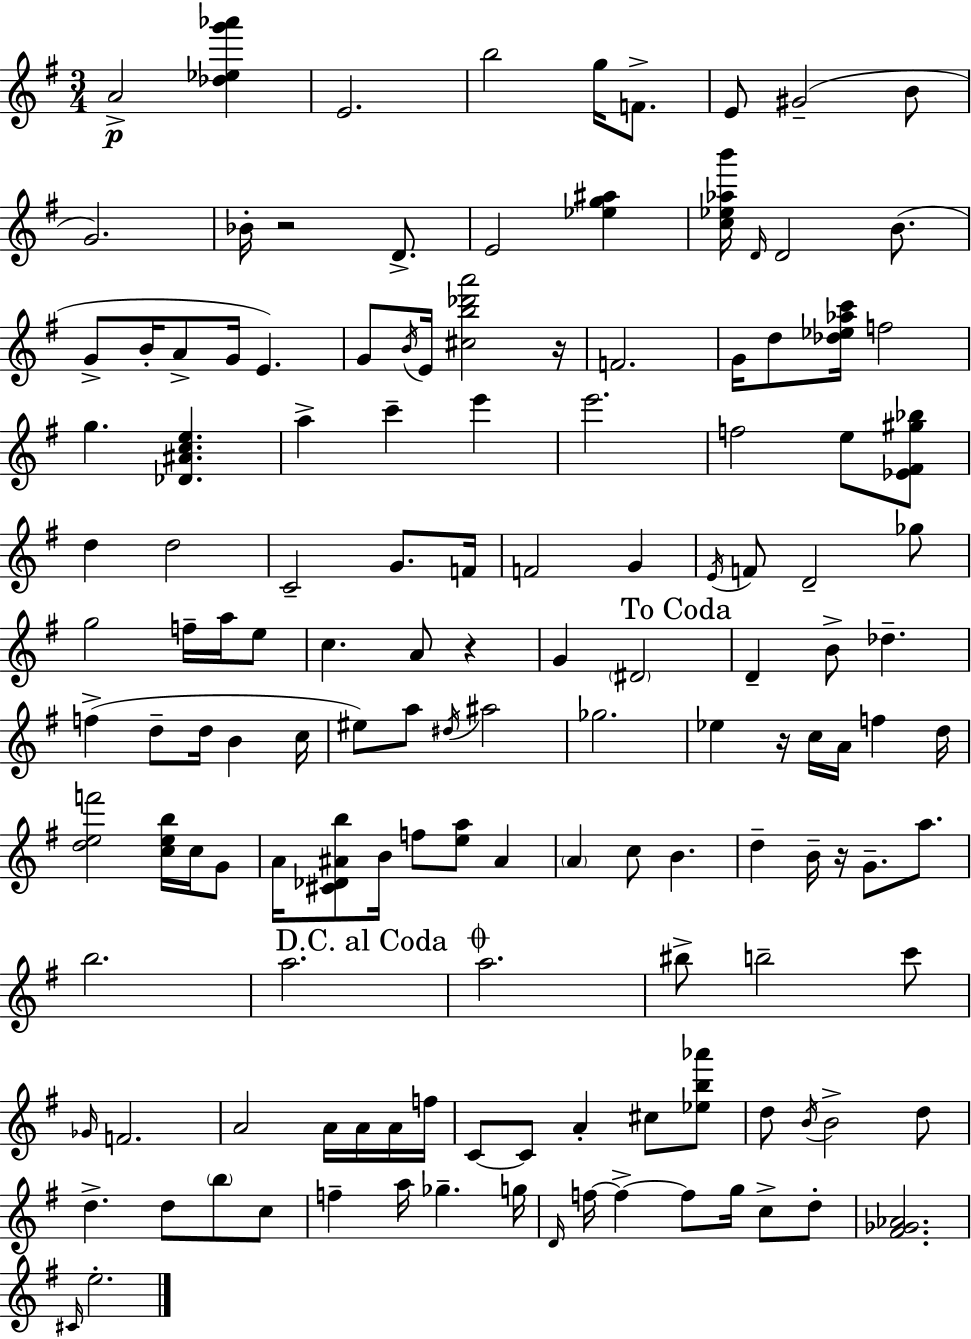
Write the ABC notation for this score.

X:1
T:
M:3/4
L:1/8
K:G
!p!!accent!A4 [_d_eg'_a']2 | E6 | b4 g/2 !accent!=F3/2 | E (!tenuto!^G4 B |
G6) | ._B/2 z4 !accent!D3/2 | E4 [_eg^a]2 | [c_e_ab']/2 {D/2} D4 (B3/2 |
!accent!G .B/2 !accent!A G/2 E3) | G {/B/2} E/2 [^cb_d'a']4 z/2 | =F6 | G/2 d [_d_e_ac']/2 =f4 |
g3 [_D^Ace]3 | !accent!a2 !tenuto!c'2 e'2 | e'6 | =f4 e [_E^F^g_b] |
d2 d4 | !tenuto!C4 G3/2 =F/2 | =F4 G2 | {/E/2} =F !tenuto!D4 _g |
g4 !tenuto!=f/2 a/2 e | c3 A z2 | G2 ^D4 "^To Coda"| !tenuto!D2 !accent!B !tenuto!_d3 |
(!accent!=f2 !tenuto!d d/2 B2 c/2 | ^e) a {/^d/2} ^a4 | _g6 | _e2 z/2 c/2 A/2 =f2 d/2 |
[de=f']4 [ceb]/2 c/2 G | A/2 [^C_D^Ab] B/2 =f [e=a] ^A2 | A2 c B3 | !tenuto!d2 !tenuto!B/2 z/2 !tenuto!G3/2 a3/2 |
b6 | a6 "^D.C. al Coda"| !coda!a6 | !accent!^b !tenuto!=b4 c' |
{_G/2} =F6 | A4 A/2 A/2 A/2 =f/2 | C- C .A2 ^c [_eb_a'] | d {/B/2} !accent!B4 d |
!accent!d3 d b c | !tenuto!=f2 a/2 !tenuto!_g3 =g/2 | {D/2} =f/2- !accent!=f2- =f g/2 !accent!c .d | [F_G_A]6 |
{^C/2} .e6 |]